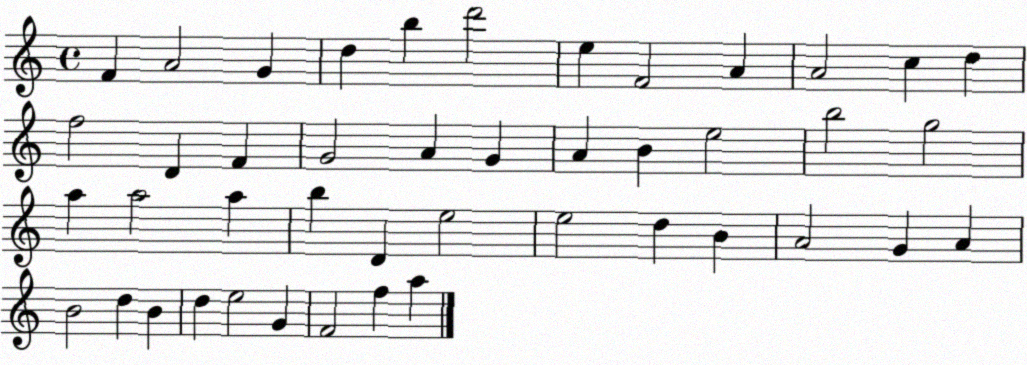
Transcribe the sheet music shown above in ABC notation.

X:1
T:
M:C
L:1/8
K:C
F2 A4 G2 | d2 b2 d'4 | e2 F4 A2 | A4 c2 d2 |
f4 D2 F2 | G4 A2 G2 | A2 B2 e4 | b4 g4 |
a2 a4 a2 | b2 D2 e4 | e4 d2 B2 | A4 G2 A2 |
B4 d2 B2 | d2 e4 G2 | F4 f2 a2 |]